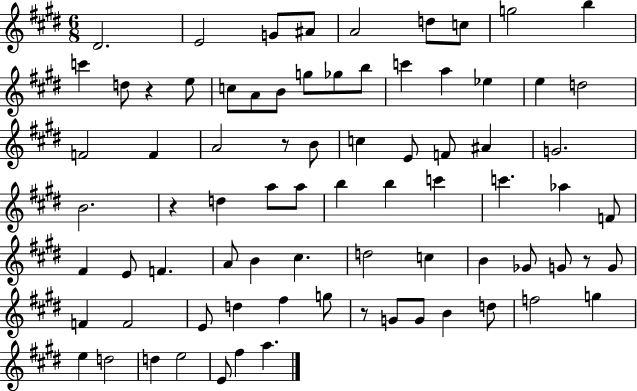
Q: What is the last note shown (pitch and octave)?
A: A5